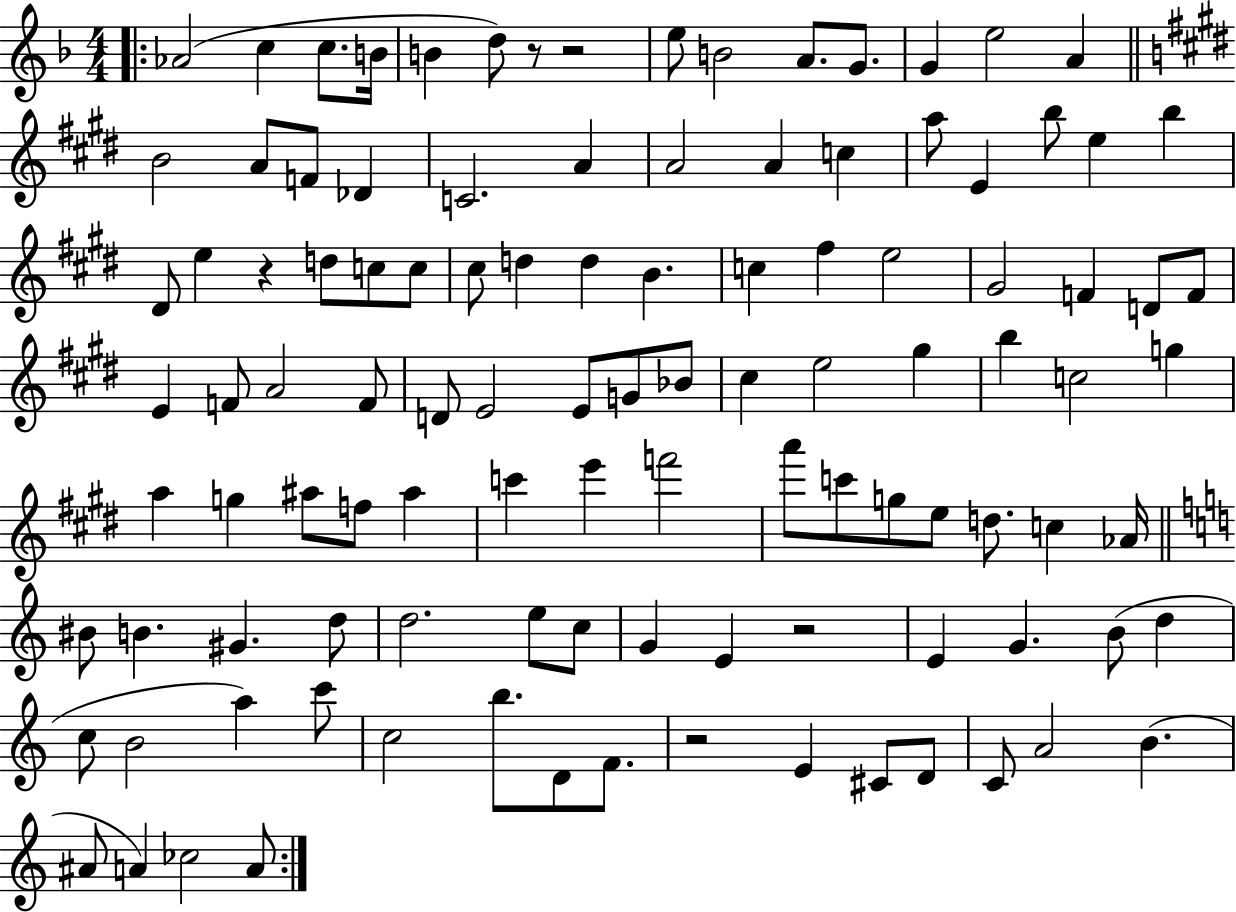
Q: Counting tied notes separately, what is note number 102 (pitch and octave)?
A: A4